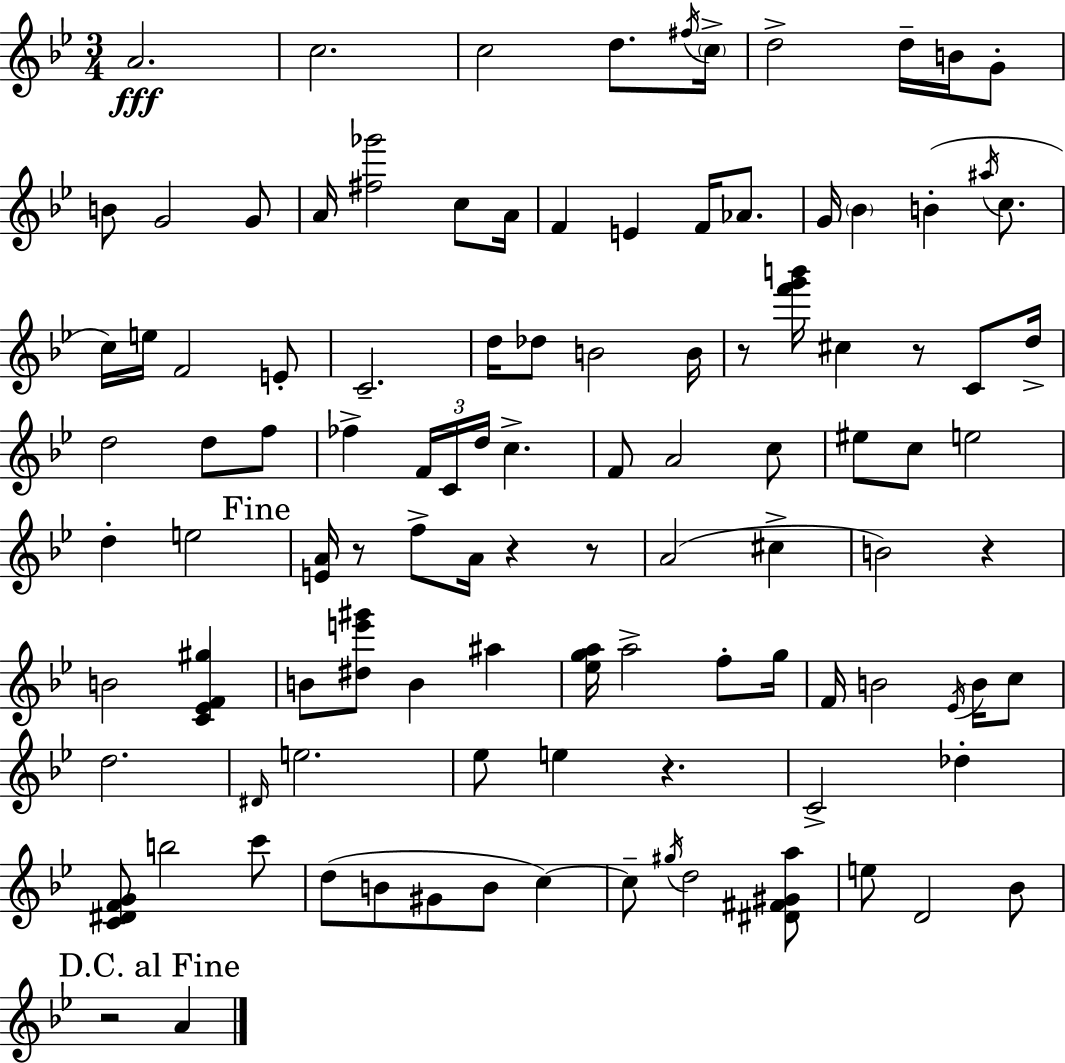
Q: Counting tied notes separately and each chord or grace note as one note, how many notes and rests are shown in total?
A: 107